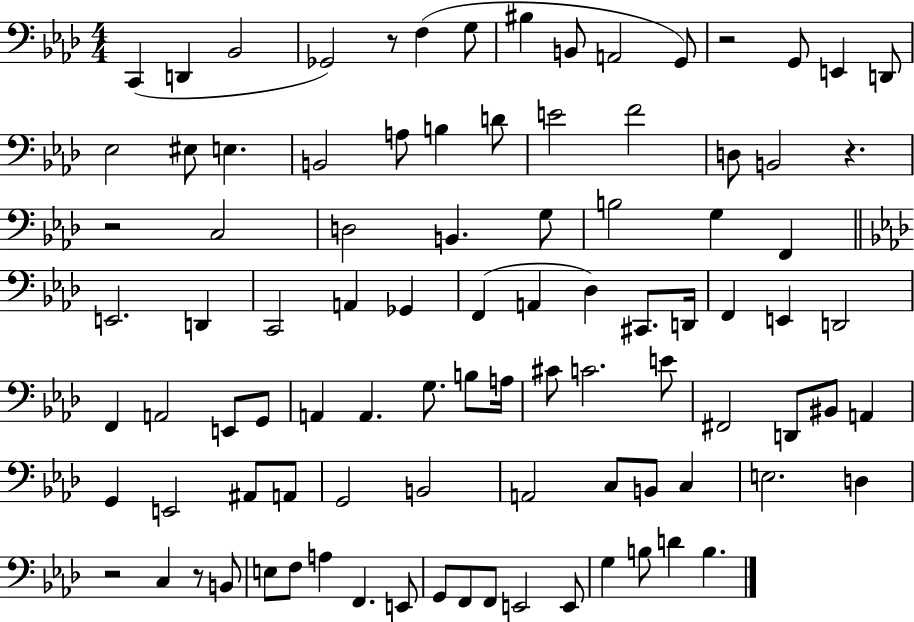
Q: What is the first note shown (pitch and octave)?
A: C2